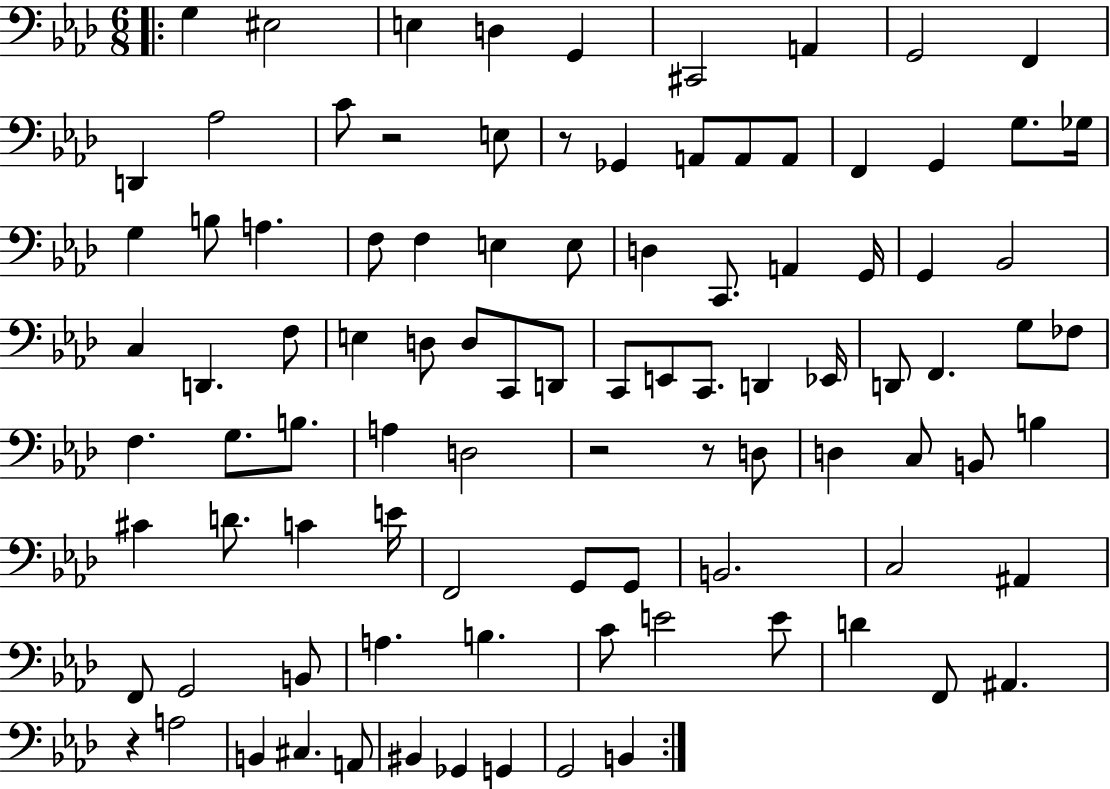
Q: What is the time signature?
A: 6/8